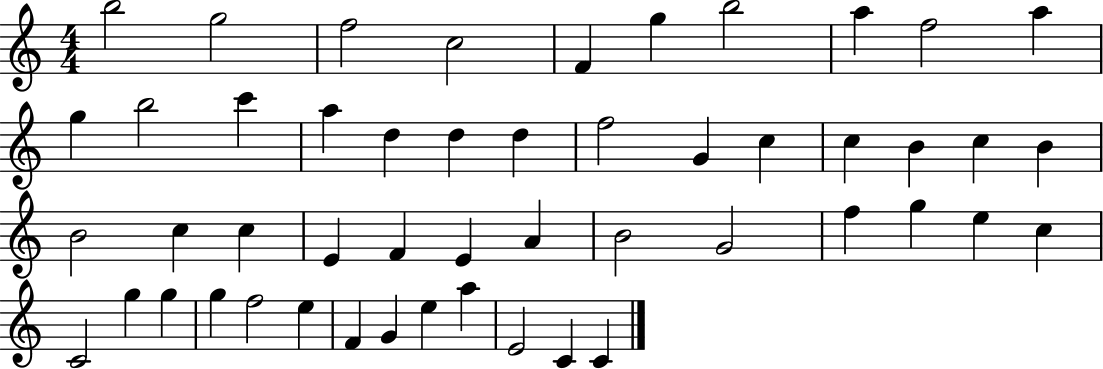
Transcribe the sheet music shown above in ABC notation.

X:1
T:
M:4/4
L:1/8
K:C
b4 g4 | f4 c4 | F2 g2 b4 | a2 f4 a2 |
g2 b4 c'2 | a2 d2 d2 d2 | f4 G2 c2 | c2 B2 c2 B2 |
B4 c2 c2 | E2 F2 E2 A2 | B4 G4 | f2 g2 e2 c2 |
C4 g2 g2 | g2 f4 e2 | F2 G2 e2 a2 | E4 C2 C2 |]